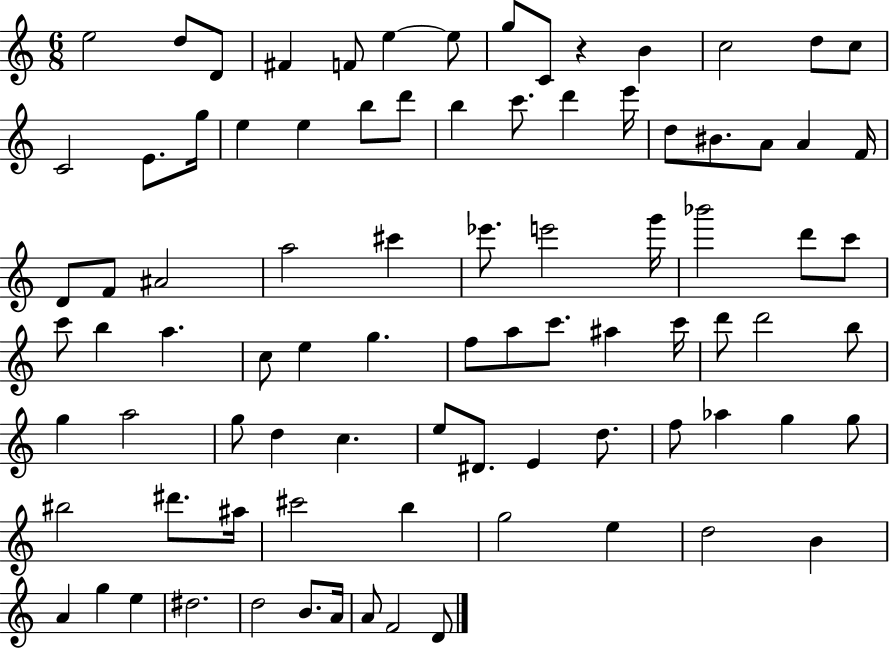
{
  \clef treble
  \numericTimeSignature
  \time 6/8
  \key c \major
  e''2 d''8 d'8 | fis'4 f'8 e''4~ e''8 | g''8 c'8 r4 b'4 | c''2 d''8 c''8 | \break c'2 e'8. g''16 | e''4 e''4 b''8 d'''8 | b''4 c'''8. d'''4 e'''16 | d''8 bis'8. a'8 a'4 f'16 | \break d'8 f'8 ais'2 | a''2 cis'''4 | ees'''8. e'''2 g'''16 | bes'''2 d'''8 c'''8 | \break c'''8 b''4 a''4. | c''8 e''4 g''4. | f''8 a''8 c'''8. ais''4 c'''16 | d'''8 d'''2 b''8 | \break g''4 a''2 | g''8 d''4 c''4. | e''8 dis'8. e'4 d''8. | f''8 aes''4 g''4 g''8 | \break bis''2 dis'''8. ais''16 | cis'''2 b''4 | g''2 e''4 | d''2 b'4 | \break a'4 g''4 e''4 | dis''2. | d''2 b'8. a'16 | a'8 f'2 d'8 | \break \bar "|."
}